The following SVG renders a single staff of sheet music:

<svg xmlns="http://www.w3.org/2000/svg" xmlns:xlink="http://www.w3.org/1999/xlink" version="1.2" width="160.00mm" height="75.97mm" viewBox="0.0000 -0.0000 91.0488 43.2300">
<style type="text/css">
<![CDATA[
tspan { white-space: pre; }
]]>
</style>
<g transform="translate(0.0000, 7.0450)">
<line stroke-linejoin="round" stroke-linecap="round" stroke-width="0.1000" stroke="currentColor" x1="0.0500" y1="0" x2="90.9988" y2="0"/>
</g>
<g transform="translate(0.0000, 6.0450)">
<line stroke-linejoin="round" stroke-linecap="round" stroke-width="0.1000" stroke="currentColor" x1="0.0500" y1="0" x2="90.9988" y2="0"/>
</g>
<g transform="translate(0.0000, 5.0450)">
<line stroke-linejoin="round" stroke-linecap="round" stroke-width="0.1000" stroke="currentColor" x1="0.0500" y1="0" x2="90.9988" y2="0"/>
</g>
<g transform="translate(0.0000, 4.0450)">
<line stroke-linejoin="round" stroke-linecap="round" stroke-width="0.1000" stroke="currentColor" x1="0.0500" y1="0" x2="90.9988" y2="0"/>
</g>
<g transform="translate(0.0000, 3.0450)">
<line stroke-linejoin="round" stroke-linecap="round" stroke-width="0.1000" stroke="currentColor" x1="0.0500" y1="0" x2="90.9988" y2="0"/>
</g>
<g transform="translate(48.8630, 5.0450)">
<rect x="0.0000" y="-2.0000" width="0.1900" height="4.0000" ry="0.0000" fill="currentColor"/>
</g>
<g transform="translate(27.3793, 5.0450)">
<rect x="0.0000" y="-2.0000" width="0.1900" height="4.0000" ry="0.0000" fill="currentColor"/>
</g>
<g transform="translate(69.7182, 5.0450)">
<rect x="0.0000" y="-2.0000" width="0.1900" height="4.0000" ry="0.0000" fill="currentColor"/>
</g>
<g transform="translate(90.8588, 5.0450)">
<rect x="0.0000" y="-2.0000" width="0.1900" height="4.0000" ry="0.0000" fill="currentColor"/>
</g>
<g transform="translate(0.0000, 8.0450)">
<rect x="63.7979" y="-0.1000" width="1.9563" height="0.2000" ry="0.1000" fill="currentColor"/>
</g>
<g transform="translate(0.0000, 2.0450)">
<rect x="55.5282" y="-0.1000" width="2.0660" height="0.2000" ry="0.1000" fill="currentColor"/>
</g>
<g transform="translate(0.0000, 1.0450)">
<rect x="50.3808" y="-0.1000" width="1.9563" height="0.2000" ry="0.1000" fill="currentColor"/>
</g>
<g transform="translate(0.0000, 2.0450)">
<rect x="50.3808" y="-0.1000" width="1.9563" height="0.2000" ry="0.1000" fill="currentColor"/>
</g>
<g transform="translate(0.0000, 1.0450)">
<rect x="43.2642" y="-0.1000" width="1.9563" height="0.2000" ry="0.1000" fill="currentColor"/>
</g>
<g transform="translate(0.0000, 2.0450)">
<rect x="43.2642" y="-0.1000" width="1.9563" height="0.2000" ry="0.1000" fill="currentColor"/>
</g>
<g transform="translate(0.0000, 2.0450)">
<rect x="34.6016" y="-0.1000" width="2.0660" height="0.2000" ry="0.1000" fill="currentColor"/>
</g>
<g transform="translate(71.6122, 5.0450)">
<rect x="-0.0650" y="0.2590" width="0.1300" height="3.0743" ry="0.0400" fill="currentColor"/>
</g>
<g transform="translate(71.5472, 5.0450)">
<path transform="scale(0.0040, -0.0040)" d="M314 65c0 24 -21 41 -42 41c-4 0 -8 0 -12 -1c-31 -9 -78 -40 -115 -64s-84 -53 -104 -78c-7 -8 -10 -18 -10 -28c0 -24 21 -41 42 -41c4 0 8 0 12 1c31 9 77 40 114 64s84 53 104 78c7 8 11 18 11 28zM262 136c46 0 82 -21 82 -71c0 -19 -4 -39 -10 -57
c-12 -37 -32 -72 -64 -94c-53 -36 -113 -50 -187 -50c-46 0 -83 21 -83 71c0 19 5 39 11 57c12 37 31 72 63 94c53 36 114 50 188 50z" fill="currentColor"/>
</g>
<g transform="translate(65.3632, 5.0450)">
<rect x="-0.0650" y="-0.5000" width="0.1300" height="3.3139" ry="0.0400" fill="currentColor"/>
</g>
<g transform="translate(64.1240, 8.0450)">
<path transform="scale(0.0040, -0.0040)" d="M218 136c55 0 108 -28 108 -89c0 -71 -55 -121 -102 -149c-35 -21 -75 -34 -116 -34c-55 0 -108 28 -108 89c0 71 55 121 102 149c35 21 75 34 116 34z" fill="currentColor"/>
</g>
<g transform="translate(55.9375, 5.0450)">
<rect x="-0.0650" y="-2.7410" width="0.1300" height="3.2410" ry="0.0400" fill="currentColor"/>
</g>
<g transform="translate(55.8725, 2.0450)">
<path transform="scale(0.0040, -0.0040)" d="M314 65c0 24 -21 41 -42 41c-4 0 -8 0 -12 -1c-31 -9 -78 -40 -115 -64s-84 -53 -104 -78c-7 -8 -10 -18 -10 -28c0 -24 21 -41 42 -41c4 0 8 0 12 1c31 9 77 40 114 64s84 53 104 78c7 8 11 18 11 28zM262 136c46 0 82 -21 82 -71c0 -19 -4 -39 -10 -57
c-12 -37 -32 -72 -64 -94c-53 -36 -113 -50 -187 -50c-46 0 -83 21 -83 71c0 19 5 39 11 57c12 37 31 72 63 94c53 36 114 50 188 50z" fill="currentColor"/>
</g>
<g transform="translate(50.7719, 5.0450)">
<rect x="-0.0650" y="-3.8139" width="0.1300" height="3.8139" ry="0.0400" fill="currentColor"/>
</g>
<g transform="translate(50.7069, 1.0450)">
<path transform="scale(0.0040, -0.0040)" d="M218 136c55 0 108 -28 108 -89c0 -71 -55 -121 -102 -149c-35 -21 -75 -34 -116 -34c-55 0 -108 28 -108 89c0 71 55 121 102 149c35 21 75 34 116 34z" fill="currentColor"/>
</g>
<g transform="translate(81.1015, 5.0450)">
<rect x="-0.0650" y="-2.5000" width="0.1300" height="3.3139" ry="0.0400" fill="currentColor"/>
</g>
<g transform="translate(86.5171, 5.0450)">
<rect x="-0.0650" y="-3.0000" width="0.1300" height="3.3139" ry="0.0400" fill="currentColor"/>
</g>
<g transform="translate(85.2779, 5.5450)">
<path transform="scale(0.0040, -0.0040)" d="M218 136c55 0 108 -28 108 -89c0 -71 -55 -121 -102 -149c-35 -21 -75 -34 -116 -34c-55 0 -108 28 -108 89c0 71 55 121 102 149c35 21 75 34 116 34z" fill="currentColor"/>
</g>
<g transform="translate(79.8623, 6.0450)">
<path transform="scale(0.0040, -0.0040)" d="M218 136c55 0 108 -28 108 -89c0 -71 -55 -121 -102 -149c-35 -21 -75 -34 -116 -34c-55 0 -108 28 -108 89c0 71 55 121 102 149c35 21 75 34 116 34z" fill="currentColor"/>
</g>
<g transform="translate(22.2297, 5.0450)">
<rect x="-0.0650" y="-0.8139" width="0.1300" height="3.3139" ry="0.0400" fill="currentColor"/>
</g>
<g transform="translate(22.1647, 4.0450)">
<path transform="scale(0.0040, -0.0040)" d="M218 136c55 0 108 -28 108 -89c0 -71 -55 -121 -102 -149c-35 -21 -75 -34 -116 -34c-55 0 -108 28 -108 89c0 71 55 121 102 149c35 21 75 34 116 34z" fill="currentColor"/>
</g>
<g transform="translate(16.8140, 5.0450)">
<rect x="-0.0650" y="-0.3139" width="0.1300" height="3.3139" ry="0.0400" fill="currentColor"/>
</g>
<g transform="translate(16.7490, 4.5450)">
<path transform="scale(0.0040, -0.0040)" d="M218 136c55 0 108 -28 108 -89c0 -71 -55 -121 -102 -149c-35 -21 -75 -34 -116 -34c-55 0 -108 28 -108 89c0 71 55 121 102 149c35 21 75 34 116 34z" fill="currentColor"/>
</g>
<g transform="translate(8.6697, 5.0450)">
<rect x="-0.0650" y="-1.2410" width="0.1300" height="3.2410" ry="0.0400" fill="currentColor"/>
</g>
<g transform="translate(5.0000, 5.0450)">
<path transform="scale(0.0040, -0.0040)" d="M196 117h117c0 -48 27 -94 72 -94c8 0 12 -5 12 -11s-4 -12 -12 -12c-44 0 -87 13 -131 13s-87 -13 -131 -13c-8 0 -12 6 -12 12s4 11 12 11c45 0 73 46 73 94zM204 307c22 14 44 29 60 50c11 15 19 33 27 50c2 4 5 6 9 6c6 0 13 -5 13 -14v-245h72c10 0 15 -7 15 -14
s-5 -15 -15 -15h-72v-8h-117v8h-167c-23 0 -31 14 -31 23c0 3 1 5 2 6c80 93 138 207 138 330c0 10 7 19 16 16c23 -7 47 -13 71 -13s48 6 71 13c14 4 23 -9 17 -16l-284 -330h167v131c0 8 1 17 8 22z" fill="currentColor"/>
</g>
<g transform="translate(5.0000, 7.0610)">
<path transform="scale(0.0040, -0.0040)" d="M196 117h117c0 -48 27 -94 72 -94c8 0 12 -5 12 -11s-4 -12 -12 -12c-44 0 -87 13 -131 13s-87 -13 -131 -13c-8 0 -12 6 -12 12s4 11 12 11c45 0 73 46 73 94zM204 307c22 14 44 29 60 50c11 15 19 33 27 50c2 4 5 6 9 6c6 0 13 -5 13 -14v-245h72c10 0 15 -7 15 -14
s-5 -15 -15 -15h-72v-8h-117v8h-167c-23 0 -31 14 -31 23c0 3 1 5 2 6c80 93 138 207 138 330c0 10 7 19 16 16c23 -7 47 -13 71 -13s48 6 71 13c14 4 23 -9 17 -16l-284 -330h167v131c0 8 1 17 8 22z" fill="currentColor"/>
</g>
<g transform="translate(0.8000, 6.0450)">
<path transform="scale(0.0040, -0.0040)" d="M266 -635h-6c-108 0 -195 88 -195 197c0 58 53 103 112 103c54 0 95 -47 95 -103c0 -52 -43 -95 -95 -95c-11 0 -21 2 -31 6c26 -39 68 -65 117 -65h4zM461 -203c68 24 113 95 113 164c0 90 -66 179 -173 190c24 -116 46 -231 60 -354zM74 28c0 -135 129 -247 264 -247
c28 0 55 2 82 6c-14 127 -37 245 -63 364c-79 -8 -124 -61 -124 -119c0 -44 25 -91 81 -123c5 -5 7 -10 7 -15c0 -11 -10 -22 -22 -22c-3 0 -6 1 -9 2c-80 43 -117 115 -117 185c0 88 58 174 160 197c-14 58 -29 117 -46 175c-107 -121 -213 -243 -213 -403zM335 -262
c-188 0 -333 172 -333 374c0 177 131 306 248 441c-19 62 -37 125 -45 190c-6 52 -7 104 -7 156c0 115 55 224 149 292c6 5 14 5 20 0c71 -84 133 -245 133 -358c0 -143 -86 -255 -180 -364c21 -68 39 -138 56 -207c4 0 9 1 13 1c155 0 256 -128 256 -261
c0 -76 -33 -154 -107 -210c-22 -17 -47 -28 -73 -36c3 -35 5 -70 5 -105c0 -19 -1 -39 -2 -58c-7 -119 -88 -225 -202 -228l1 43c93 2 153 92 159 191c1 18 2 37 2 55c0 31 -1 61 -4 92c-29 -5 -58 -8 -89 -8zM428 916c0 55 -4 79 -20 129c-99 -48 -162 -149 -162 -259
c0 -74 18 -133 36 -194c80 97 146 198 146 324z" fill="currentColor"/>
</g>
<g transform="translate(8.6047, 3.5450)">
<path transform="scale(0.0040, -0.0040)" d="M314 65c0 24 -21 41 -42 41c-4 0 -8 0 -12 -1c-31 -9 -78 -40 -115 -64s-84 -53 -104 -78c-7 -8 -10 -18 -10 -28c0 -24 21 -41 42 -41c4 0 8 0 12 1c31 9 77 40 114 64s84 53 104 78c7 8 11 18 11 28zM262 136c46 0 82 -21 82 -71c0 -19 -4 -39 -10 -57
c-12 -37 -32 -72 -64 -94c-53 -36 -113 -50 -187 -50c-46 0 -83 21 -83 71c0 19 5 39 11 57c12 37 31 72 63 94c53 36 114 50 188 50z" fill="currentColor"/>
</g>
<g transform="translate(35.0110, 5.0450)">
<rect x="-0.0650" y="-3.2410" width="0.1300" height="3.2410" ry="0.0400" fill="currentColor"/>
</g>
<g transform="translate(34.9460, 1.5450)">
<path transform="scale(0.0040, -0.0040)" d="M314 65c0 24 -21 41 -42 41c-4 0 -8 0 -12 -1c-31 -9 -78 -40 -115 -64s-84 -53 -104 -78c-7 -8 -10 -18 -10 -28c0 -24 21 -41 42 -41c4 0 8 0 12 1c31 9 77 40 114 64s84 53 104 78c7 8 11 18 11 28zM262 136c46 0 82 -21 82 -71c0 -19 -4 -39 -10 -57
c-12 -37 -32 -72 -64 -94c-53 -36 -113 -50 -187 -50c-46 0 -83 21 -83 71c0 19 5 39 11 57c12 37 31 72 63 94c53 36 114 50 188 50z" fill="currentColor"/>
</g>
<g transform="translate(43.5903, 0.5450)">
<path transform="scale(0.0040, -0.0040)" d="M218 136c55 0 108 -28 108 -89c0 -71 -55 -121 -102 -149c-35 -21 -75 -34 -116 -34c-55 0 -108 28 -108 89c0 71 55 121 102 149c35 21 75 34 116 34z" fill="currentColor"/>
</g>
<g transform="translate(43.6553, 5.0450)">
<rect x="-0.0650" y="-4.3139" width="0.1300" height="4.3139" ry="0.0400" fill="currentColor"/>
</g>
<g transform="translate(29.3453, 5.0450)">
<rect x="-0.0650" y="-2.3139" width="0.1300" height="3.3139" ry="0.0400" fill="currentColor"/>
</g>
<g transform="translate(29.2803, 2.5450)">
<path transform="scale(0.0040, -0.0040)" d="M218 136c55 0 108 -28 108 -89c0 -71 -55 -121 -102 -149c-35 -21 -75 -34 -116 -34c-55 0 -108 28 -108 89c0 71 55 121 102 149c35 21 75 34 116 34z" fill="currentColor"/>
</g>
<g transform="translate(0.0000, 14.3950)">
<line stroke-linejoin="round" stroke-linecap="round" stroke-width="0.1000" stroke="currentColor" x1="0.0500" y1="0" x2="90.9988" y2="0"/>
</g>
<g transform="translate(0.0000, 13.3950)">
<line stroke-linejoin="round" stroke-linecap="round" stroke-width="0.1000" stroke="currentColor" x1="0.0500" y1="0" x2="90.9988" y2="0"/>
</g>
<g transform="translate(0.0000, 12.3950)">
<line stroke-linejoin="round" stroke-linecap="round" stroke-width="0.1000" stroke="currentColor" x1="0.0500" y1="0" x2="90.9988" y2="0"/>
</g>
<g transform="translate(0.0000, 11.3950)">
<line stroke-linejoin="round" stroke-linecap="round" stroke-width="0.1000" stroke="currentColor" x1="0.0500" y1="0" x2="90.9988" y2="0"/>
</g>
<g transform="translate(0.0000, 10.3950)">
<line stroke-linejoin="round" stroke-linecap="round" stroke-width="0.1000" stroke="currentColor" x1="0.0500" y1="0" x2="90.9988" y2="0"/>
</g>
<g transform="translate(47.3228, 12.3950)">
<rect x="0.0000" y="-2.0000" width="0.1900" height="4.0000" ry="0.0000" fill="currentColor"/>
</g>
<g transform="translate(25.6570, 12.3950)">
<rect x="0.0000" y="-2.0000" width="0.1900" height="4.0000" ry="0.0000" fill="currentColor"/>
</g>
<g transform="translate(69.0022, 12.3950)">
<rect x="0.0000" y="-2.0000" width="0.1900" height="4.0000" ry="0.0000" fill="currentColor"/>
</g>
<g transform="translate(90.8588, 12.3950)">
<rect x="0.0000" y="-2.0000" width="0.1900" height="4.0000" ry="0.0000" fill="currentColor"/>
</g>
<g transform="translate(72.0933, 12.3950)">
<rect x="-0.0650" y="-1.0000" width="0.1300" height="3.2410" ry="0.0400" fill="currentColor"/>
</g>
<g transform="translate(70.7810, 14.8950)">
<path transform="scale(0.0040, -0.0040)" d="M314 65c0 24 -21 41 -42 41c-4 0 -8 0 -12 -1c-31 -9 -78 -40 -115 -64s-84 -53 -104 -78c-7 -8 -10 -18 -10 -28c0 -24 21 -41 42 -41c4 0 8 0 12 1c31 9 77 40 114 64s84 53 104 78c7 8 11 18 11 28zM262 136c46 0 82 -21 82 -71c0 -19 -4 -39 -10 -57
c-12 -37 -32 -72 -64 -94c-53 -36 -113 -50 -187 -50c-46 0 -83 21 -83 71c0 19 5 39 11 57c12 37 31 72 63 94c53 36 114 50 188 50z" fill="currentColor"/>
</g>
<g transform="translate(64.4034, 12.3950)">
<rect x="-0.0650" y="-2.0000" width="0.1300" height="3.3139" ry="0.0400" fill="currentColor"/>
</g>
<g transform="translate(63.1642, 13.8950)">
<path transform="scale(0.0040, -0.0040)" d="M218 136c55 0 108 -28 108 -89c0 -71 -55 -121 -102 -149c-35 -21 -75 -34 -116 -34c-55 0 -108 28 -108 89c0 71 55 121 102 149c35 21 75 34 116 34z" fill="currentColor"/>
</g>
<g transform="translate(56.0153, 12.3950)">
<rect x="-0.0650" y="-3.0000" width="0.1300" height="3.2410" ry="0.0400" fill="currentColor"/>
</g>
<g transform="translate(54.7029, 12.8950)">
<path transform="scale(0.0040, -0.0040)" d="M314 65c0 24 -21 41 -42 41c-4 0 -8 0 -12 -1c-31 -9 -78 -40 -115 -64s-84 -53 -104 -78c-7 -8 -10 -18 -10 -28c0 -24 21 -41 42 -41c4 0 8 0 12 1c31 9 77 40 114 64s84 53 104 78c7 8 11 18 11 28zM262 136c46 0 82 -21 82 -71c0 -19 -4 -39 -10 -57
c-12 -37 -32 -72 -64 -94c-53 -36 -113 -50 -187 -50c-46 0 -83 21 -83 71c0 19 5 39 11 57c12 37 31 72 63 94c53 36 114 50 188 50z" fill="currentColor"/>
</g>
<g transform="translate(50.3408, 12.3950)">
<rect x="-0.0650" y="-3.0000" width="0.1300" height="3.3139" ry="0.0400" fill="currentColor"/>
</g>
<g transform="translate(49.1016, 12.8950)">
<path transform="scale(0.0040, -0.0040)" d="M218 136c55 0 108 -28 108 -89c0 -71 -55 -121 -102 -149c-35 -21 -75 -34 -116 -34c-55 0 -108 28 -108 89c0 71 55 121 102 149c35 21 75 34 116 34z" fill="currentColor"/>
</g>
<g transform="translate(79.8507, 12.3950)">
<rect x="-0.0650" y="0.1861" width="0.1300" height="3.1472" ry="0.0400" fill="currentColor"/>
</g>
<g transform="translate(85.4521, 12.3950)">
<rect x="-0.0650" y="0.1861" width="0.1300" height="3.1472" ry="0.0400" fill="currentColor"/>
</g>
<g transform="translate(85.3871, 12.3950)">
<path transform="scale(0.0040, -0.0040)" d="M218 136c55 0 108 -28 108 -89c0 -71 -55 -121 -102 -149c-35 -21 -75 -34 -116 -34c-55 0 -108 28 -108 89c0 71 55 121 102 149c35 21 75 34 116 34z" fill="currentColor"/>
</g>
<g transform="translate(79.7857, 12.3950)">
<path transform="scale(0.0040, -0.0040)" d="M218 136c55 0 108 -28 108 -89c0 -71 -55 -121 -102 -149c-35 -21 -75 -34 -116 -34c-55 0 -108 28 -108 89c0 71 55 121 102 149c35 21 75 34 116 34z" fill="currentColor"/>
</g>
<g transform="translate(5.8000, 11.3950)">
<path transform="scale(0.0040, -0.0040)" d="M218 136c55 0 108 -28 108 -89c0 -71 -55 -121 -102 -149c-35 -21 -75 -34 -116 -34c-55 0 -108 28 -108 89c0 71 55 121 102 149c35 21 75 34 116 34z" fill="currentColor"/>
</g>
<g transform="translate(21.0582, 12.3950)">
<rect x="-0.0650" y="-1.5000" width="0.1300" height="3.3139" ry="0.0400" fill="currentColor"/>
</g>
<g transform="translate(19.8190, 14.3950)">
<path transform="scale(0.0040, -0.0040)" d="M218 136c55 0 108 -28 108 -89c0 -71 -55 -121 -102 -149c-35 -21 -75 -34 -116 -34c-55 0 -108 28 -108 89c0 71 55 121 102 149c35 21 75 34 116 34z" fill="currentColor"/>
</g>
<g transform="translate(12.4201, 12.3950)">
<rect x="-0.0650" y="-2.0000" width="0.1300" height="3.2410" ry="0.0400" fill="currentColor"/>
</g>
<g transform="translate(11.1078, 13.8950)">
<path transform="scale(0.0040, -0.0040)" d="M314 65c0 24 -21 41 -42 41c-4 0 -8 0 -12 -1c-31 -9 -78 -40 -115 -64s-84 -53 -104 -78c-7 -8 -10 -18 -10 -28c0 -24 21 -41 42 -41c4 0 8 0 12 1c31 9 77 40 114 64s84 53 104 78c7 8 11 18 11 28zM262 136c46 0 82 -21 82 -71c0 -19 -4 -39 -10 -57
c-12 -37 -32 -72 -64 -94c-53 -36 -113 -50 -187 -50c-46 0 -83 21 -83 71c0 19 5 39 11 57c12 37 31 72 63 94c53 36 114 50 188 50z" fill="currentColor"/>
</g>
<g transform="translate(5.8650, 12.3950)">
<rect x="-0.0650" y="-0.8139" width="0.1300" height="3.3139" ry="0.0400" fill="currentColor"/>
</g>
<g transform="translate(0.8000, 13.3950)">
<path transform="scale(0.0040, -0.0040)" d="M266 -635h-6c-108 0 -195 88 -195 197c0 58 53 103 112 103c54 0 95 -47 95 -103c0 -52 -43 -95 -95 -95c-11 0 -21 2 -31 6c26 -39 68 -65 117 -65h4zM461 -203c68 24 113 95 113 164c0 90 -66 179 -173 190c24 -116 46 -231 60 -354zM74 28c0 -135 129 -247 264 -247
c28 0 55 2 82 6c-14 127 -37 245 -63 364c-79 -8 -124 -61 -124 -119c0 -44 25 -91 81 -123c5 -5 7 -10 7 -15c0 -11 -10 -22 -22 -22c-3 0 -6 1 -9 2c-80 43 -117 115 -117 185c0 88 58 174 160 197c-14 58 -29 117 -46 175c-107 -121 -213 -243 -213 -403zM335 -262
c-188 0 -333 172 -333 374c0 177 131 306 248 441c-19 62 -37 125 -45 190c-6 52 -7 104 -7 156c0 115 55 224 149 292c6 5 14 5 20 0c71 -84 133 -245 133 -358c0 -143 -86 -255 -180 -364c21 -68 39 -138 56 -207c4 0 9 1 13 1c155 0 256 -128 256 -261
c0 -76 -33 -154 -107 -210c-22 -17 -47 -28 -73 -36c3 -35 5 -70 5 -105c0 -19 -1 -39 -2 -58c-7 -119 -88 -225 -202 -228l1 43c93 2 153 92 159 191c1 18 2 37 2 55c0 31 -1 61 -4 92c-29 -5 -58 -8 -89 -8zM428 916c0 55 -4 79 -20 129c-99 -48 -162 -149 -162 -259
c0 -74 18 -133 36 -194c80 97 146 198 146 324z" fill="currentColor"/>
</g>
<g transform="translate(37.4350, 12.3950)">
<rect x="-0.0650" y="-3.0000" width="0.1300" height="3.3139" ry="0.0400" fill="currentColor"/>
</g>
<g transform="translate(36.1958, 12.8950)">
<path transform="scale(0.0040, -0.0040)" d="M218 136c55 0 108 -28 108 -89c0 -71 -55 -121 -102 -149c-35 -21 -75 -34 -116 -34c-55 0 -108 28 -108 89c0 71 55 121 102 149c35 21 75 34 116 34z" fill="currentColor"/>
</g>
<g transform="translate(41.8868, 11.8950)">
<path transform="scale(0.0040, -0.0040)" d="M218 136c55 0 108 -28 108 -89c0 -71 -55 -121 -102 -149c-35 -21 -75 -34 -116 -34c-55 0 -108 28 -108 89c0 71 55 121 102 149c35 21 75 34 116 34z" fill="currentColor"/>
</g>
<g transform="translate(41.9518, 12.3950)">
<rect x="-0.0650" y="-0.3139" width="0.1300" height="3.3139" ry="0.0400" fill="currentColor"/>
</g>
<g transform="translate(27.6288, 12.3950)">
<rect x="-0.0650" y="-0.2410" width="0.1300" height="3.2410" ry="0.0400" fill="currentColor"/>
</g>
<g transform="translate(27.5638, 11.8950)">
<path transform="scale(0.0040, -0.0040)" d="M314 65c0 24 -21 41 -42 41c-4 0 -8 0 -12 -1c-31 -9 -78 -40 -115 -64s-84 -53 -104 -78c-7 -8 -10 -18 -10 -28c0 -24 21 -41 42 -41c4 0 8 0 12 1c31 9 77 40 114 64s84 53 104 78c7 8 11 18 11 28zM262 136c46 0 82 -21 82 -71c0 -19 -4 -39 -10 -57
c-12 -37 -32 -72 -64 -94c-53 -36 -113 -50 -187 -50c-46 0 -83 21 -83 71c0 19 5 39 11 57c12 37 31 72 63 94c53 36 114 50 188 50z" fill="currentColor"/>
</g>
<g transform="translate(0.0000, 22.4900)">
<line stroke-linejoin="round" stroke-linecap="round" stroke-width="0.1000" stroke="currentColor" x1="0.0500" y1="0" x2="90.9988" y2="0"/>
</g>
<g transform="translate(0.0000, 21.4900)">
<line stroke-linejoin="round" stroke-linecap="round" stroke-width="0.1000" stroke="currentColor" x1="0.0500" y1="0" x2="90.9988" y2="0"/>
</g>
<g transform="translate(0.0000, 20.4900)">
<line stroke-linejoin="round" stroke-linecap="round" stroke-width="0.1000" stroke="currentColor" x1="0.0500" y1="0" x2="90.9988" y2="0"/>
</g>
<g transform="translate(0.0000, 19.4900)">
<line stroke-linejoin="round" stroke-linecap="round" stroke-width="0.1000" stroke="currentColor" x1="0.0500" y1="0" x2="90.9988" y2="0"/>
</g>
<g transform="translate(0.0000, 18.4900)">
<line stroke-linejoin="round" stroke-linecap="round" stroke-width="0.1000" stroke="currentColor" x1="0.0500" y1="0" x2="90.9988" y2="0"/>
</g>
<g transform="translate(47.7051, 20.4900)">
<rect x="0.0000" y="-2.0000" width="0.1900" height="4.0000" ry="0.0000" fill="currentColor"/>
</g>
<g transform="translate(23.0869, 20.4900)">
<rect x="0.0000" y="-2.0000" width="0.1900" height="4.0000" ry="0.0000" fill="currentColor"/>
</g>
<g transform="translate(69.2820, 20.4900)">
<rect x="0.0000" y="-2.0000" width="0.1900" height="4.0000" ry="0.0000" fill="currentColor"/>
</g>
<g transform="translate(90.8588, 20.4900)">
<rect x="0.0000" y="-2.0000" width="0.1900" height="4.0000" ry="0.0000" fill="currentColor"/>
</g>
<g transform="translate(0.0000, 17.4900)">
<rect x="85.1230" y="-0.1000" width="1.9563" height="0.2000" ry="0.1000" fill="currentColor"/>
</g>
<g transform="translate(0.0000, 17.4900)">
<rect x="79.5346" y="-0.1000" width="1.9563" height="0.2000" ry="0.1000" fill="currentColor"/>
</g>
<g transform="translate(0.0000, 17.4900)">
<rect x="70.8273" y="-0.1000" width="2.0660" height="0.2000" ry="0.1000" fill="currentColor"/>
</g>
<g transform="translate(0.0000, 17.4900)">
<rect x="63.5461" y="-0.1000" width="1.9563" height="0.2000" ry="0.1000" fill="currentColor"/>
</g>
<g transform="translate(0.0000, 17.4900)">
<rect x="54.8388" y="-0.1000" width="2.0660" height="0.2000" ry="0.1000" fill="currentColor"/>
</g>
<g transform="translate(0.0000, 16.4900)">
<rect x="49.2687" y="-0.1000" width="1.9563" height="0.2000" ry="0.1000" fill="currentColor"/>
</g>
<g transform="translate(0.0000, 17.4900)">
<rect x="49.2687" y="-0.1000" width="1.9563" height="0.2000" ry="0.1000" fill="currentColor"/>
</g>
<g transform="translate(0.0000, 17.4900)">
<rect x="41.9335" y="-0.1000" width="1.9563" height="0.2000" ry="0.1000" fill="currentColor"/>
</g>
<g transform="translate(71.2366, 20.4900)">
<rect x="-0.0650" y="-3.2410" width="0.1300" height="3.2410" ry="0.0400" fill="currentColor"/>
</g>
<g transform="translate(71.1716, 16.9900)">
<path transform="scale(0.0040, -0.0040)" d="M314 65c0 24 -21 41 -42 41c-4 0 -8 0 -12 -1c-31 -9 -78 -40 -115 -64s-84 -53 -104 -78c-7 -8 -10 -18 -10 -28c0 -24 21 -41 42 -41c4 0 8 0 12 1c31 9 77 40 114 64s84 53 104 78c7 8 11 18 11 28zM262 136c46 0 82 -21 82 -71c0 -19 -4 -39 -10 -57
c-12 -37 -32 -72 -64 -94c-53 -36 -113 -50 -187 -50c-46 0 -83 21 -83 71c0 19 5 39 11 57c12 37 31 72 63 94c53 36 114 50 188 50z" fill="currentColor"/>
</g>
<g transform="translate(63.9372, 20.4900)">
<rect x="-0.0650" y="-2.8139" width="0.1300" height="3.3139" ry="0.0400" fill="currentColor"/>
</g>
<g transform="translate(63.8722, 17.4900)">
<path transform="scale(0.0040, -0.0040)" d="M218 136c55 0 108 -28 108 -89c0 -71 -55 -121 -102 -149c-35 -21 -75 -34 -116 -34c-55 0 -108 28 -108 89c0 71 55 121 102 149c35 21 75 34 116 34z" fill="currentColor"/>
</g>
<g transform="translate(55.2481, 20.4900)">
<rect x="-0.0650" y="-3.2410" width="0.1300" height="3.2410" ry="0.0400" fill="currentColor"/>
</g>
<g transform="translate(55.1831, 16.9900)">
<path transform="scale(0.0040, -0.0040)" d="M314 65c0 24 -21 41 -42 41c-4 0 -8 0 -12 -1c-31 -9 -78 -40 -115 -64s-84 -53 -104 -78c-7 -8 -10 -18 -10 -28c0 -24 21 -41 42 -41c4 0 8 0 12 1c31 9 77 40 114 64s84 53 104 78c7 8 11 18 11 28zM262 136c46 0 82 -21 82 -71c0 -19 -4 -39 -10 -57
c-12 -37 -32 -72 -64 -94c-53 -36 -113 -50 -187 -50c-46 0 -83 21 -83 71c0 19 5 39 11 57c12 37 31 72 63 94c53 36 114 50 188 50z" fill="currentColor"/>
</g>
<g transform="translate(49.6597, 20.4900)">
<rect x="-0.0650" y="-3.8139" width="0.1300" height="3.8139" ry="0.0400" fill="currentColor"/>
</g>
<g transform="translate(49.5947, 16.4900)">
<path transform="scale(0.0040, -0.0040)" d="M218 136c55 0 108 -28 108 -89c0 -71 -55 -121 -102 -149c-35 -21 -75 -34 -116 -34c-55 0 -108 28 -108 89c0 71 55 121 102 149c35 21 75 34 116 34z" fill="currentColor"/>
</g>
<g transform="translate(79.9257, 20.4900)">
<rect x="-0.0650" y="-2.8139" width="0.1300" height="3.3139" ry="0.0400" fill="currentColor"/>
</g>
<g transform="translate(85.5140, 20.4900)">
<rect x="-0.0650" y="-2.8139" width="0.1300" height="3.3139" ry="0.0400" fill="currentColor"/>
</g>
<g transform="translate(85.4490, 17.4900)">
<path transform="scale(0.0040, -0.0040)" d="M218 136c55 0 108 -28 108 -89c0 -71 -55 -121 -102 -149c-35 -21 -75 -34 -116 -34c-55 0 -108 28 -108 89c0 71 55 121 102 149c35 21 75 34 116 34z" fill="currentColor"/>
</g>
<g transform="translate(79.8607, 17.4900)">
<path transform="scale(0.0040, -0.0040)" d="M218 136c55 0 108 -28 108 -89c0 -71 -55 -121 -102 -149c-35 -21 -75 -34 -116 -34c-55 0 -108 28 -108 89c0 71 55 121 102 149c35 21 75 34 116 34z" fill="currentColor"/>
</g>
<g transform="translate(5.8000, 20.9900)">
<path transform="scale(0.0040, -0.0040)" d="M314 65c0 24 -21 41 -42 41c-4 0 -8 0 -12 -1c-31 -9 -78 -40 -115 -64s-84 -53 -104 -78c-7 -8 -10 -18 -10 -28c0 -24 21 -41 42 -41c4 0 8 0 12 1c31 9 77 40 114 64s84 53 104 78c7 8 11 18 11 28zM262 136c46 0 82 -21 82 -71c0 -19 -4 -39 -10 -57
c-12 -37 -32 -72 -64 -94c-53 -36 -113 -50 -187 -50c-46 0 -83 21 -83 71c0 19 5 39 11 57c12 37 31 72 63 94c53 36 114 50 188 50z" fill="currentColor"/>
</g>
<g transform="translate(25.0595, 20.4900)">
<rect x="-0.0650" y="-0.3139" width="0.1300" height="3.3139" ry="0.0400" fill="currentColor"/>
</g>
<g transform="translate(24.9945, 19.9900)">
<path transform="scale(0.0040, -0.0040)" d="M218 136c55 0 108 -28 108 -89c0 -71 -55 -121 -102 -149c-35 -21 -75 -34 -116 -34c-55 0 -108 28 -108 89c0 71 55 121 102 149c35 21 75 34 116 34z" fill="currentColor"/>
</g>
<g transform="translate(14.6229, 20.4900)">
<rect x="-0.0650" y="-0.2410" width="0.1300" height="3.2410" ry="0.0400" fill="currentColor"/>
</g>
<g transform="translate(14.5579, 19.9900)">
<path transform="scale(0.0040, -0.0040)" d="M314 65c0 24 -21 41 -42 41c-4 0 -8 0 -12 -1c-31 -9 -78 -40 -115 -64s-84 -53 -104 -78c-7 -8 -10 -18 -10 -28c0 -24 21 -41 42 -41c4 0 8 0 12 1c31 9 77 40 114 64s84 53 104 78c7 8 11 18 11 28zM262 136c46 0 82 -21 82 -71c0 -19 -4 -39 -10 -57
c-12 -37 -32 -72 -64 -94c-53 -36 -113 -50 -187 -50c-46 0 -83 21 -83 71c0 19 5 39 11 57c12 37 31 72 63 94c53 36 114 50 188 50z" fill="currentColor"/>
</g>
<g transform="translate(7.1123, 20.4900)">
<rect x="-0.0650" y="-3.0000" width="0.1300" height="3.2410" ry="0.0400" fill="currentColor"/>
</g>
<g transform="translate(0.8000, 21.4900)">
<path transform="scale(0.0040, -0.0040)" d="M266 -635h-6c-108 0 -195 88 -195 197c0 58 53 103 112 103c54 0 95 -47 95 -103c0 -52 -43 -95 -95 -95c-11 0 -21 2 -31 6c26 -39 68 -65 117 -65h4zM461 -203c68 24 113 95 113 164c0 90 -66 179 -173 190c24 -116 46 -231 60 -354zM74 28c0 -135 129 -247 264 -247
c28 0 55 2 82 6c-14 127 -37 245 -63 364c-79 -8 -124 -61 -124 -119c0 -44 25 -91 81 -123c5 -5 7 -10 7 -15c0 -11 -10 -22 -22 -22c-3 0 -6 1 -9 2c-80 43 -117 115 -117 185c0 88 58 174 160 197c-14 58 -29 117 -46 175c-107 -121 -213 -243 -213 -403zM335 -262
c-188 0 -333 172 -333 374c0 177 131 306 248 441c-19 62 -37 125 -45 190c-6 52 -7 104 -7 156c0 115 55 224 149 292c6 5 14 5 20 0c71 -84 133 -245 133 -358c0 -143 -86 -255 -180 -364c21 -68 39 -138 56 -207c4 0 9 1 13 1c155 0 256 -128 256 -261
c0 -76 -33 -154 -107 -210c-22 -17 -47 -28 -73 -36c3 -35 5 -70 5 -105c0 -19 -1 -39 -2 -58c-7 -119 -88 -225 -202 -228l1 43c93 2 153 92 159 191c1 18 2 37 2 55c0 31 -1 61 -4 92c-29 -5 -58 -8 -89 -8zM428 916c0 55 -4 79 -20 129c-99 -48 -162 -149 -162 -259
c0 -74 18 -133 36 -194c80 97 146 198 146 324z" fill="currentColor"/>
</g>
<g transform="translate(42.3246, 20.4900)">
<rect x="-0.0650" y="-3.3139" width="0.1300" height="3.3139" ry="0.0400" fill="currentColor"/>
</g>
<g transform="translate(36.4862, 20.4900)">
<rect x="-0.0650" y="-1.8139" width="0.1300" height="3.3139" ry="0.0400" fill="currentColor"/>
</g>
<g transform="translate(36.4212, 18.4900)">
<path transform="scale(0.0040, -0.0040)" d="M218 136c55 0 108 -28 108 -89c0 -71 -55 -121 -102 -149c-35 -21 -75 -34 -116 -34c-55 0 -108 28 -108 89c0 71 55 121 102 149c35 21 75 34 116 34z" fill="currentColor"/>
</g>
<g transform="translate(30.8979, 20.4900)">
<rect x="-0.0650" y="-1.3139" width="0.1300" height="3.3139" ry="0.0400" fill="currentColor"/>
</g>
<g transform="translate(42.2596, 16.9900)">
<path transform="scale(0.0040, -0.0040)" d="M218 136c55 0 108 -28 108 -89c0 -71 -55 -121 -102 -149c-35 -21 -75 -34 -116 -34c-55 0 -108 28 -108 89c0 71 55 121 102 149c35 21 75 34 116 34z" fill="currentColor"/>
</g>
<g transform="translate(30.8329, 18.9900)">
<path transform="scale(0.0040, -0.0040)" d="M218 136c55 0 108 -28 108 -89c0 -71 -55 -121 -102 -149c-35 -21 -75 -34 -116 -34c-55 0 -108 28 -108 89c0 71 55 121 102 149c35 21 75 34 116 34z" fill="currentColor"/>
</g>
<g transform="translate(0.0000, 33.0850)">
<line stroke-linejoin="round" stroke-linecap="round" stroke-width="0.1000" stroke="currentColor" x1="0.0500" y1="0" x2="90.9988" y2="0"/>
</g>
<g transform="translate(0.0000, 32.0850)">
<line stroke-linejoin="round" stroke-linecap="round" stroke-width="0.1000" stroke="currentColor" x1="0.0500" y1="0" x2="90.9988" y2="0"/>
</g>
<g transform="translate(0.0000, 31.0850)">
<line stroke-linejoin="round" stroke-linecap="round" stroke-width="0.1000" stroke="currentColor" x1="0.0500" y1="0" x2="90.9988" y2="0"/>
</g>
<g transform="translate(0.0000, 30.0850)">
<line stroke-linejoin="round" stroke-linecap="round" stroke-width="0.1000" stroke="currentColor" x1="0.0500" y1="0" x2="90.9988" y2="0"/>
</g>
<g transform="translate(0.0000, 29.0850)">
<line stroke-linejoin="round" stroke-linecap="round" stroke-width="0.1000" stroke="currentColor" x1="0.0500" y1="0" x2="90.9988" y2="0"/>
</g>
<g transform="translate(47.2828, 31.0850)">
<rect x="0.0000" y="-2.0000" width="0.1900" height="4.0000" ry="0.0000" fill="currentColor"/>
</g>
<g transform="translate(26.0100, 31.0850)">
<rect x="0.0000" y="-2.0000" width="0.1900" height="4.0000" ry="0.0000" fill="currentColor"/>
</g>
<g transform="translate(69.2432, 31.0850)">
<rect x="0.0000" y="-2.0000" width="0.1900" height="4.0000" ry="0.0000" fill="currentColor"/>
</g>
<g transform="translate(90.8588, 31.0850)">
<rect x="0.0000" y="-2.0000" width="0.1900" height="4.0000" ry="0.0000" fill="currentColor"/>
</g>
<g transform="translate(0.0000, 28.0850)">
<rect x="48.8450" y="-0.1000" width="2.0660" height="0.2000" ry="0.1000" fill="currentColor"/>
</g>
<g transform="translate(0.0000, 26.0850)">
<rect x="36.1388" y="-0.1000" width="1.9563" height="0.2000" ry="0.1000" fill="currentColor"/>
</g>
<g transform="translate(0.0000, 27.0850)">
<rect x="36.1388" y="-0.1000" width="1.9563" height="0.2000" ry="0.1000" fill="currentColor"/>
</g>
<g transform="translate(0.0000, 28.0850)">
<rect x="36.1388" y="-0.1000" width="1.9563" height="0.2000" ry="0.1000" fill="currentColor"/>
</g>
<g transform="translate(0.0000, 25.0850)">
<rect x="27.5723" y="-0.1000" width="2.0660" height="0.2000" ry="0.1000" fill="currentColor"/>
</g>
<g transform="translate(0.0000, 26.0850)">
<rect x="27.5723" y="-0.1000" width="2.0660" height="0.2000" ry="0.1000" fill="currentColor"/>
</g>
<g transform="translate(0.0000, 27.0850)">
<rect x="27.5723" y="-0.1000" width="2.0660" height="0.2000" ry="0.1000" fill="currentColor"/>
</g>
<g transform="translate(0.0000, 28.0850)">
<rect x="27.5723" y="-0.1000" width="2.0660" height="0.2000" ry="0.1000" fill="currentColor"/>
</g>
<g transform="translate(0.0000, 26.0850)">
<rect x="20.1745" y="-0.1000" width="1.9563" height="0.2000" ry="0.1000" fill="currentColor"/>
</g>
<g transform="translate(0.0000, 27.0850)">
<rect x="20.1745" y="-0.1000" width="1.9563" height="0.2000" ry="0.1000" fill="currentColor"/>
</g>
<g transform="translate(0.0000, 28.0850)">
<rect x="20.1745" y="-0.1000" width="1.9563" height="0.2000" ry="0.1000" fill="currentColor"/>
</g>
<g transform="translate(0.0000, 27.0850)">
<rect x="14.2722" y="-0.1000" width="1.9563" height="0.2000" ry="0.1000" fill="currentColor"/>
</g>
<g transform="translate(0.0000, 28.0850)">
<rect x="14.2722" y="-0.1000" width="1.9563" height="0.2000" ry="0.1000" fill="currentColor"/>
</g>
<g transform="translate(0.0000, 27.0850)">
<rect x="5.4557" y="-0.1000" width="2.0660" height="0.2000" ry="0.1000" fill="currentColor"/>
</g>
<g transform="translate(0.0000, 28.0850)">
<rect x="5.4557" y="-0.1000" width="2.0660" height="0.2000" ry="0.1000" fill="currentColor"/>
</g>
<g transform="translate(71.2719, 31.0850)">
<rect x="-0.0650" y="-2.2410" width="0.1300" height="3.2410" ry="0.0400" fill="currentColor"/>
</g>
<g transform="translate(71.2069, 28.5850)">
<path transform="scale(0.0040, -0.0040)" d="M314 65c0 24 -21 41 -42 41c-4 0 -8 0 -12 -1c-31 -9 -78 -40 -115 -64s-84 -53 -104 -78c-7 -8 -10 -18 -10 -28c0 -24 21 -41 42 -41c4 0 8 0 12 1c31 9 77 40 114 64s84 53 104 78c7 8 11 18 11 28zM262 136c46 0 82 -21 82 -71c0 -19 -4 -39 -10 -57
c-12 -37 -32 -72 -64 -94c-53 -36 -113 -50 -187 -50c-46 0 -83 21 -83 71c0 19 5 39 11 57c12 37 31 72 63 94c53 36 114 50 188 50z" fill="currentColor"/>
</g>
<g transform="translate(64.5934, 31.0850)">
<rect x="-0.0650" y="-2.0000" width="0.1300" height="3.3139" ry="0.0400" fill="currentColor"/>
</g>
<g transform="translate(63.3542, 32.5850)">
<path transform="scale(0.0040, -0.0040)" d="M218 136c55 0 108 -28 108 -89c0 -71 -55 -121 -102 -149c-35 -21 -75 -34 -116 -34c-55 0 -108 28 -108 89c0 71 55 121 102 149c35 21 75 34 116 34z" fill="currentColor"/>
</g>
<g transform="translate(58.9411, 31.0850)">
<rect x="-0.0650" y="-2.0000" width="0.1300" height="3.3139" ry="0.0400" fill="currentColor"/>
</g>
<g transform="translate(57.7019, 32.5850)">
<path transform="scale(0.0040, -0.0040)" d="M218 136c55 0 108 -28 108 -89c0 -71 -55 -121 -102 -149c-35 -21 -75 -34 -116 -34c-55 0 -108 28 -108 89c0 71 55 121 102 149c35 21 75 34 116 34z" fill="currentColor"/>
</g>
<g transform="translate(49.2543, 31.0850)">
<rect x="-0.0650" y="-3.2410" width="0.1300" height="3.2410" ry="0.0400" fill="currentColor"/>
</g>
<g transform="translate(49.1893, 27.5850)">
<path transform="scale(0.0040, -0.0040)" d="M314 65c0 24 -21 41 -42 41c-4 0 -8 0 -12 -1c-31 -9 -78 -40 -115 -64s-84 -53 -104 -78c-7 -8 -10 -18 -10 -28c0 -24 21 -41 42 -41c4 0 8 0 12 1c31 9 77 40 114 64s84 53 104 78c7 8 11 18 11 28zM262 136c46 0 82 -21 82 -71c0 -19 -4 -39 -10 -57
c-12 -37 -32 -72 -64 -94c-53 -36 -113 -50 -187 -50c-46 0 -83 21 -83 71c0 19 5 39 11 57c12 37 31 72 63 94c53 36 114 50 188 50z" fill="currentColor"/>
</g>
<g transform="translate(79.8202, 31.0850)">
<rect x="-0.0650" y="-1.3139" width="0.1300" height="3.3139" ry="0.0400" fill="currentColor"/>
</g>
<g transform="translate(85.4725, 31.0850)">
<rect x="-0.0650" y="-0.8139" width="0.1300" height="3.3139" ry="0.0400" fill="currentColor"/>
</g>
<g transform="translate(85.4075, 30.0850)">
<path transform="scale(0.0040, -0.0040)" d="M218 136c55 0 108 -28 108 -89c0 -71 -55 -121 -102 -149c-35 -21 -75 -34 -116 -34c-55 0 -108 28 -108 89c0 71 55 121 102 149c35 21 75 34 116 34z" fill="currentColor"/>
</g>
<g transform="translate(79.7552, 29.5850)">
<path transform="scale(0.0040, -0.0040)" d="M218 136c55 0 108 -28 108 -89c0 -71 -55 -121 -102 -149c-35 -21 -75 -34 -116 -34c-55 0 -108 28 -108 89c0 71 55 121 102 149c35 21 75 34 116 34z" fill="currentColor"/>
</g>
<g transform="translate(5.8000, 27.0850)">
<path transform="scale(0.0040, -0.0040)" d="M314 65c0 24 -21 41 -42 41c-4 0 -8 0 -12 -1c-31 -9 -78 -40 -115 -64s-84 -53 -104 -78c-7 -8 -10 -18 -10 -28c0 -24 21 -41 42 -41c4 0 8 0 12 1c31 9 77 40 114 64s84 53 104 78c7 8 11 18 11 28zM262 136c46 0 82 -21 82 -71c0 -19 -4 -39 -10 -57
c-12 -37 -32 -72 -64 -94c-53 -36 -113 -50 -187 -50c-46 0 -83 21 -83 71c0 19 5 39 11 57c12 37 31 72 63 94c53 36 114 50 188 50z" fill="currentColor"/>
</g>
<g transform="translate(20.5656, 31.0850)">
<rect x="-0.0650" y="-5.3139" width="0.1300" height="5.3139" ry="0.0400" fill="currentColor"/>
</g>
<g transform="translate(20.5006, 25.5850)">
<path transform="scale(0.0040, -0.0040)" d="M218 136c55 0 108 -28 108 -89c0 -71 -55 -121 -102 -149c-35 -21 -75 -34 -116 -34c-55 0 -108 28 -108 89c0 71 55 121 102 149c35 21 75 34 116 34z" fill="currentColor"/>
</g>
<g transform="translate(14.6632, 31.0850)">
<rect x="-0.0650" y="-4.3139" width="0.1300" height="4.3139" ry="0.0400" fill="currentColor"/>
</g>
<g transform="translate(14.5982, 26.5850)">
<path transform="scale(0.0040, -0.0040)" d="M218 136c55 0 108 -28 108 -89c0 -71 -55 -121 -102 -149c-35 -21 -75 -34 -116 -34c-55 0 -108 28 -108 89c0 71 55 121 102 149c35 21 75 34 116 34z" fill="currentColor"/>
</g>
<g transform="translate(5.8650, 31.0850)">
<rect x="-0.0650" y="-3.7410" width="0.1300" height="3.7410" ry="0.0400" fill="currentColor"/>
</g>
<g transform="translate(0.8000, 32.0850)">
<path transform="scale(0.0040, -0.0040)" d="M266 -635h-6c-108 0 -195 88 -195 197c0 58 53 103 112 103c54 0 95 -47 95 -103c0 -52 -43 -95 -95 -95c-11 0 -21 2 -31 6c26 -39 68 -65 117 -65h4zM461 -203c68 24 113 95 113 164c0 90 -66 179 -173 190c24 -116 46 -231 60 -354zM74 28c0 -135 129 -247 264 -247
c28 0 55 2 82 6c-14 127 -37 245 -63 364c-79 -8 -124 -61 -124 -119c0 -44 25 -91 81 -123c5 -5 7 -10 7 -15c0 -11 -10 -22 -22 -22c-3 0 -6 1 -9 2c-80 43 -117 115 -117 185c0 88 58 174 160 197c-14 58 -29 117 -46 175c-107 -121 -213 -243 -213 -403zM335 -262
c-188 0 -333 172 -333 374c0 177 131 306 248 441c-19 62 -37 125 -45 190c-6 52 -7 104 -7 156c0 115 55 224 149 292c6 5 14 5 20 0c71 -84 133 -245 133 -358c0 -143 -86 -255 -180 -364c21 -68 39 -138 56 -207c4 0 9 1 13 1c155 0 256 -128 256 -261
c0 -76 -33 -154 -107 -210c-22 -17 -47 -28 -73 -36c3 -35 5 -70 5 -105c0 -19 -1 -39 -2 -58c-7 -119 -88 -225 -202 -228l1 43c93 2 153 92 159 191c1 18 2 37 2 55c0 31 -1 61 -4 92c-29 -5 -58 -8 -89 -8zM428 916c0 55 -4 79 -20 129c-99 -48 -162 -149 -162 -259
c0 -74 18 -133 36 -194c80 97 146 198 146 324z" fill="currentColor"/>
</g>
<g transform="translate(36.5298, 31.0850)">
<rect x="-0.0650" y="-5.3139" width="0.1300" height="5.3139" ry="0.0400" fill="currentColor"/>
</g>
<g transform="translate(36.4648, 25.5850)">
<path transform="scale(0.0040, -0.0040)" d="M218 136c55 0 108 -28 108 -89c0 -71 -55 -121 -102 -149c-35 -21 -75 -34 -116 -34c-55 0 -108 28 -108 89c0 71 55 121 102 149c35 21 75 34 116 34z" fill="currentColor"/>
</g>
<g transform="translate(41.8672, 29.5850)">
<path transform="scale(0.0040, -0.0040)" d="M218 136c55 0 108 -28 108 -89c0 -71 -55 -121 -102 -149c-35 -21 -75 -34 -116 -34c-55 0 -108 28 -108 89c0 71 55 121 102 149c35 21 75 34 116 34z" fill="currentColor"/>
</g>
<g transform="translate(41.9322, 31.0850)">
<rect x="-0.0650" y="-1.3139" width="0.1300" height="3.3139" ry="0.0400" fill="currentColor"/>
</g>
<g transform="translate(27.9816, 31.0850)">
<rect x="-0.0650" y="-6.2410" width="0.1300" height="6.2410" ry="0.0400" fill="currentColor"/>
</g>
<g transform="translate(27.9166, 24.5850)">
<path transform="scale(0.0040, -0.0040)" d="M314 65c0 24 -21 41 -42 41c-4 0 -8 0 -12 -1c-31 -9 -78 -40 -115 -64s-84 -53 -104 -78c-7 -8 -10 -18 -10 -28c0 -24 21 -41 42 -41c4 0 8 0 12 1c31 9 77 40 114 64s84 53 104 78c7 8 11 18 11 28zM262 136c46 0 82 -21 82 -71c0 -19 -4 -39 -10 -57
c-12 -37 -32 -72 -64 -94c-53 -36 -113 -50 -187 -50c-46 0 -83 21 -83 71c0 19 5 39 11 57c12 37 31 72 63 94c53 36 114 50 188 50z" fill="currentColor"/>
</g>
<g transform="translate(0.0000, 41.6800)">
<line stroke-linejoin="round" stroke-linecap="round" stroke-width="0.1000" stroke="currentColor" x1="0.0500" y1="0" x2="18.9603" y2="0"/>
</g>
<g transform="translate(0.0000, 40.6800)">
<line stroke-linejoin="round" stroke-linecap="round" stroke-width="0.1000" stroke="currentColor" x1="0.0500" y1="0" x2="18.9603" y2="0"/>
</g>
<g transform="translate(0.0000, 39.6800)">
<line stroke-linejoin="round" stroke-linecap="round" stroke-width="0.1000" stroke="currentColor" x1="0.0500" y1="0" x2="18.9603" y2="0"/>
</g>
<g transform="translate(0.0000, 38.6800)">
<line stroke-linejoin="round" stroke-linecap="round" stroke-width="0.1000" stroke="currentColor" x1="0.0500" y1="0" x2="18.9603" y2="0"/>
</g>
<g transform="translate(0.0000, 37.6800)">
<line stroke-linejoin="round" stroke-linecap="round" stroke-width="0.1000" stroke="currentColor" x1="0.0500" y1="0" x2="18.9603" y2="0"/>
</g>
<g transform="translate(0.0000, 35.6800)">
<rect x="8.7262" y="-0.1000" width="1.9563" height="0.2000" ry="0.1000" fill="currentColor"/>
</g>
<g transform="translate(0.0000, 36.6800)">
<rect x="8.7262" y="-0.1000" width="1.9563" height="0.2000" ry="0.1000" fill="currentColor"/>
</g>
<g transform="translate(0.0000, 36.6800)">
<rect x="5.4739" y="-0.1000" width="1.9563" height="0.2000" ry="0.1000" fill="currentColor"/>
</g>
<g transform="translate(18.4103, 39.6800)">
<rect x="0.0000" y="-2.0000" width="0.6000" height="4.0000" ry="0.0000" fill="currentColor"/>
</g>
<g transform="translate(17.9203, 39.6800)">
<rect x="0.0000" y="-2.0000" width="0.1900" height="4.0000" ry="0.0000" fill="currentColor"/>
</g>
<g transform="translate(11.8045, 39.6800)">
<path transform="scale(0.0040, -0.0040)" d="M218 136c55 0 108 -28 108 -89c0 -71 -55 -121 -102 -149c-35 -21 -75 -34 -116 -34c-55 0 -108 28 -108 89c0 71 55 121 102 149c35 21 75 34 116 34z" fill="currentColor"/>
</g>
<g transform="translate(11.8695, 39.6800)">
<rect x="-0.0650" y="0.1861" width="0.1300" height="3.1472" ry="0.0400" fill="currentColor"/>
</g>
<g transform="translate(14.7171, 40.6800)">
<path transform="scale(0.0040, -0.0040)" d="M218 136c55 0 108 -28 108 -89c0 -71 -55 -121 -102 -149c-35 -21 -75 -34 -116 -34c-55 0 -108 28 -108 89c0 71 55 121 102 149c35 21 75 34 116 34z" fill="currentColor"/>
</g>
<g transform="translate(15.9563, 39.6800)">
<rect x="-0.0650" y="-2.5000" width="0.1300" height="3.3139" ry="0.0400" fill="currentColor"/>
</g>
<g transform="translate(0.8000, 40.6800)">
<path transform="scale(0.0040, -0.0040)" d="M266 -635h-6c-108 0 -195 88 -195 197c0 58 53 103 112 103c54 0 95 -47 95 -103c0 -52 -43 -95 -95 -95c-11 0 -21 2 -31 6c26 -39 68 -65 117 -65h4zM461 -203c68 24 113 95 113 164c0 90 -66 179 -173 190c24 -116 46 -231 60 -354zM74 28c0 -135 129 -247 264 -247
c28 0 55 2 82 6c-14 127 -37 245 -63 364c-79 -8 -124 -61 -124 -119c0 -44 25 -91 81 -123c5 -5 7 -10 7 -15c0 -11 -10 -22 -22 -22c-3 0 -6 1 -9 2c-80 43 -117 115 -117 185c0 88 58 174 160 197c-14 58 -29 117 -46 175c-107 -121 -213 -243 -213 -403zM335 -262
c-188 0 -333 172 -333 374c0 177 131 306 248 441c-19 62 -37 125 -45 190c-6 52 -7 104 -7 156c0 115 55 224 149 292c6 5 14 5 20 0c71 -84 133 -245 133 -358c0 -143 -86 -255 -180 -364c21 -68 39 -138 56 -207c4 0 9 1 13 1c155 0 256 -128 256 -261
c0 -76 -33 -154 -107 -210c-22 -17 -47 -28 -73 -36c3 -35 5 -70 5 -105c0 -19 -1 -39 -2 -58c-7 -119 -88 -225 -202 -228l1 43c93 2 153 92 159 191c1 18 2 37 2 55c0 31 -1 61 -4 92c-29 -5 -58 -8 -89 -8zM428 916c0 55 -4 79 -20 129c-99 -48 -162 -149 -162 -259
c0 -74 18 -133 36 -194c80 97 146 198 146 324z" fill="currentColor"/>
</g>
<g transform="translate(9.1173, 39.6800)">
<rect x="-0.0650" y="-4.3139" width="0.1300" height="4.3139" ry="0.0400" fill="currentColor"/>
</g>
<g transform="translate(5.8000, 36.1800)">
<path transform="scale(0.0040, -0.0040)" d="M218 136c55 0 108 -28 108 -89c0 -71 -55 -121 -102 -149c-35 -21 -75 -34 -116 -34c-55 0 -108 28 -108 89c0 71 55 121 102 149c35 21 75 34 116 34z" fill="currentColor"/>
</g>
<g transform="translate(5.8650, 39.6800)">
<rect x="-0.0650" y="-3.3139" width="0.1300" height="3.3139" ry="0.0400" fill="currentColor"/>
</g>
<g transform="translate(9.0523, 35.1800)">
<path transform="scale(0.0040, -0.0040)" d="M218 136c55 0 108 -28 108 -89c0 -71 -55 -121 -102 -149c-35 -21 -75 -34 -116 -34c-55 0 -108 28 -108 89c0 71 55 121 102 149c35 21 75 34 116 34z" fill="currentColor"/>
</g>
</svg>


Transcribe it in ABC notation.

X:1
T:
M:4/4
L:1/8
K:C
e4 c2 d2 | g2 b4 d'2 | c'2 a4 C2 | B4 G2 A2 |
d2 F4 E2 | c4 A2 c2 | A2 A4 F2 | D4 B2 B2 |
A4 c4 | c2 e2 f2 b2 | c'2 b4 a2 | b4 a2 a2 |
c'4 d'2 f'2 | a'4 f'2 e2 | b4 F2 F2 | g4 e2 d2 |
b2 d'2 B2 G2 |]